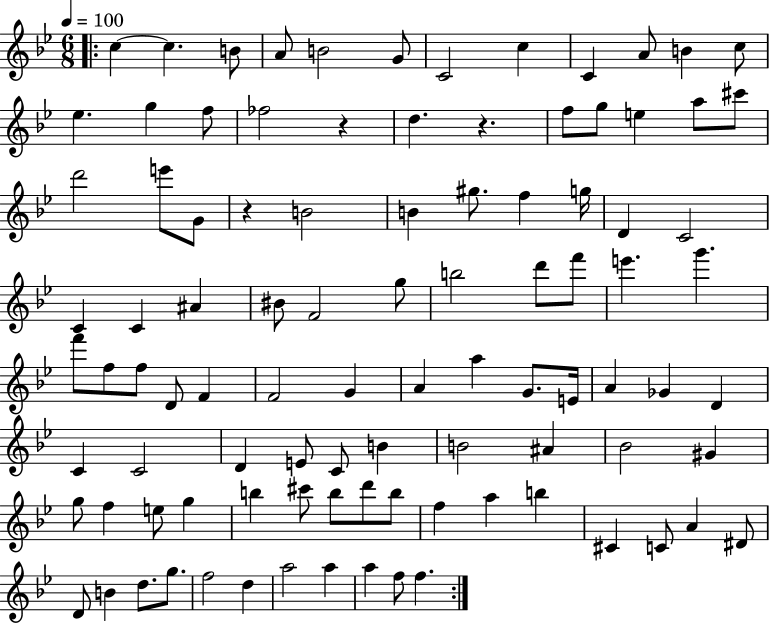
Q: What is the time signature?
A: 6/8